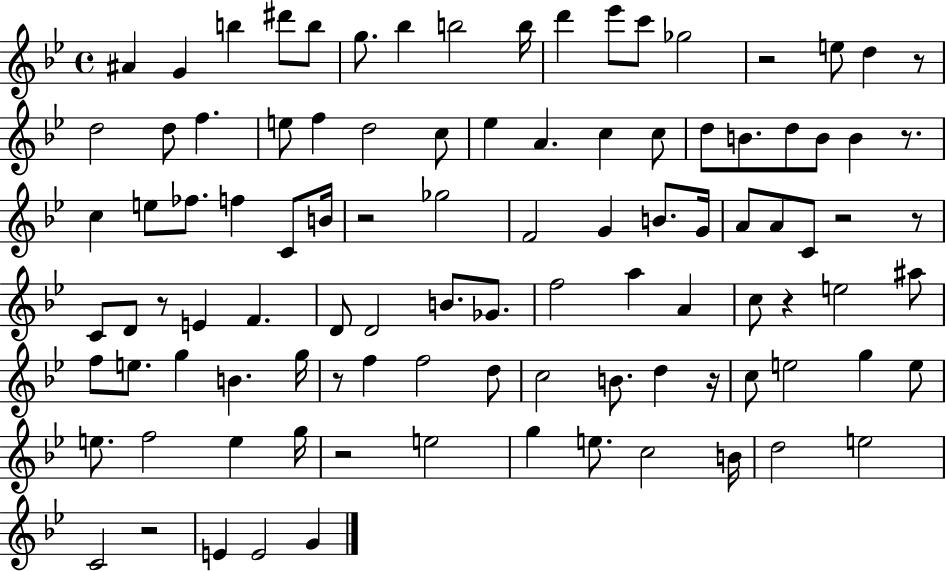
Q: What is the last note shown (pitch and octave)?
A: G4